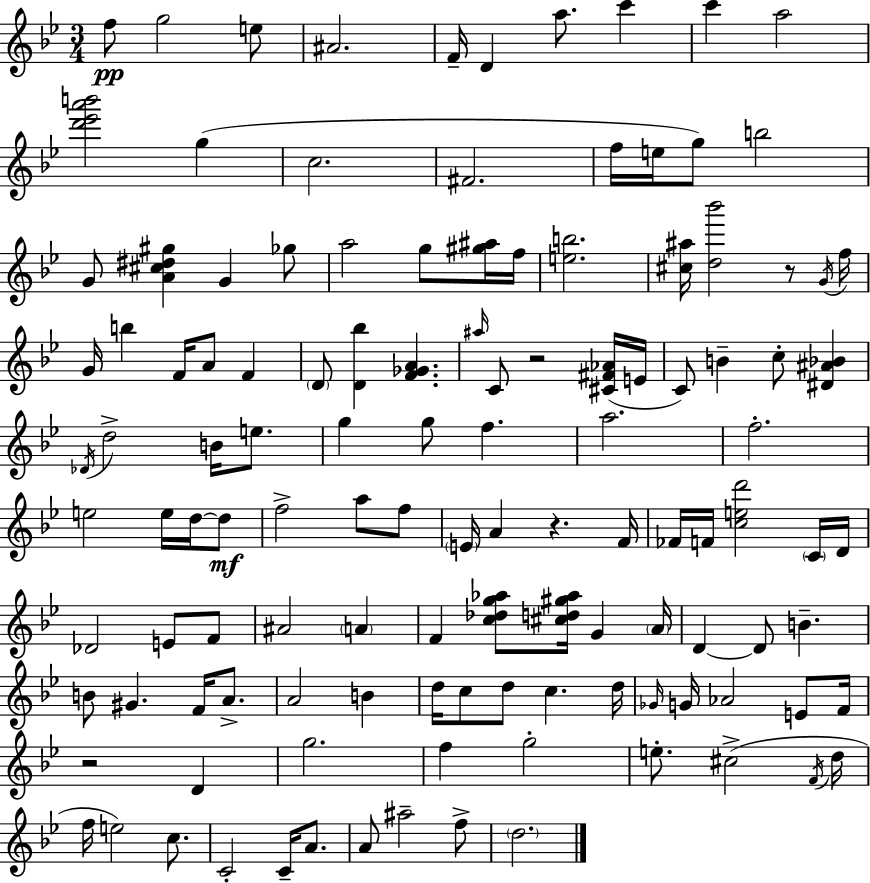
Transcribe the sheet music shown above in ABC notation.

X:1
T:
M:3/4
L:1/8
K:Gm
!pp!f g4 =e | ^A6 | !tenuto!F/2 D2 a3/2 c'2 | c'2 a4 |
[d'e'a'=b']4 (g2 | c6 | ^F6 | f/2 =e/2 g) =b4 |
G [A^c^d^g]2 =G2 _g | a4 g [^g^a]/2 f/2 | [=e=b]6 | [^c^a]/2 [db']4 z {/G/2} f/2 |
G/2 =b2 F/2 A F2 | D [Db]2 [F_GA]3 | {^a/2} C z4 ([^C^F_A]/2 =E/2 | C) !tenuto!=B2 .c [^D^A_B]2 |
{/_D/2} !accent!=d4 =B/2 =e3/2 | g2 g f3 | a6 | .f6 |
=e4 =e/2 d/2- !mf!d | !accent!f4 a f | =E/2 A2 z3 F/2 | _F/2 =F/2 [c=ed']4 C/2 D/2 |
_D4 =E F | ^A4 =A2 | F2 [c_dg_a] [^c=d^g_a]/2 =G2 =A/2 | D2- D !tenuto!=B3 |
=B ^G3 F/2 !accent!A3/2 | A4 =B2 | d/2 c d c3 d/2 | {_G/2} =G/2 _A4 =E F/2 |
z4 D2 | g6 | f2 .g4 | .=e3/2 (!accent!^c4 {/F/2} d/2 |
f/2 =e4) c3/2 | .C4 !tenuto!C/2 A3/2 | A !tenuto!^a4 !accent!f | d6 |]